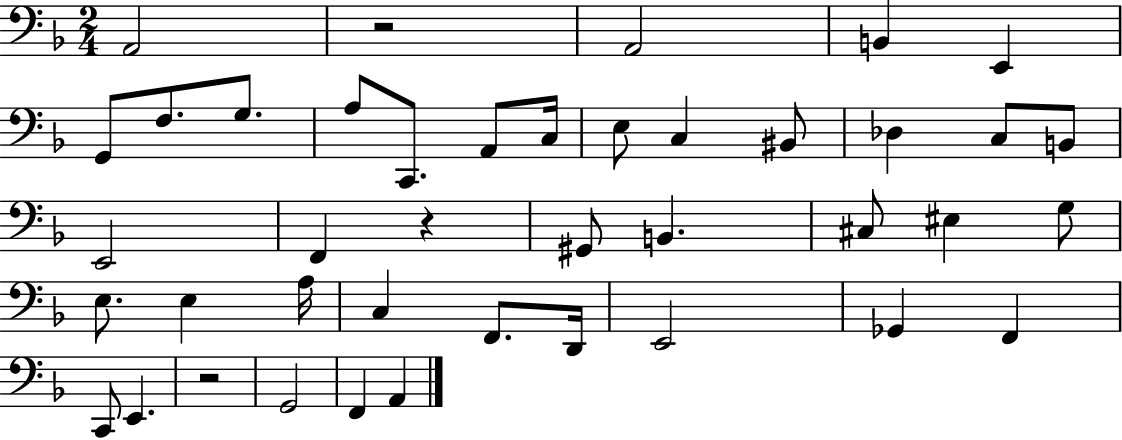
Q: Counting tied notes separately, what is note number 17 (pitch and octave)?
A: B2